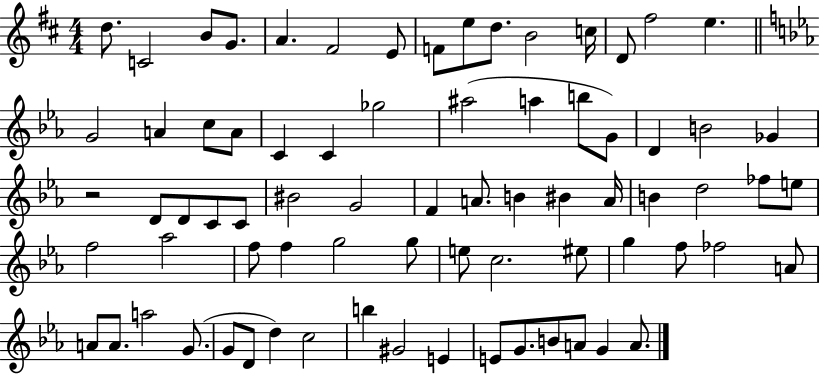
X:1
T:
M:4/4
L:1/8
K:D
d3/2 =C4 B G3/2 | A3 F4 E | =F e d3/2 B4 =c/2 | D f4 e3 ||
K:Eb
G4 =A2 c =A | C2 C2 _g4 | (^a4 =a2 =b G) | D2 =B4 _G2 |
z4 D D C C | ^B4 G4 | F2 =A3/2 =B2 ^B2 =A/2 | =B2 d4 _f =e |
f4 a4 | f f2 g4 g | =e c6 ^e | g2 f _f4 =A |
=A =A3/2 =a4 (G3/2 | G D d2) c4 | =b2 ^G4 =E2 | =E G3/2 =B =A G2 =A3/2 |]